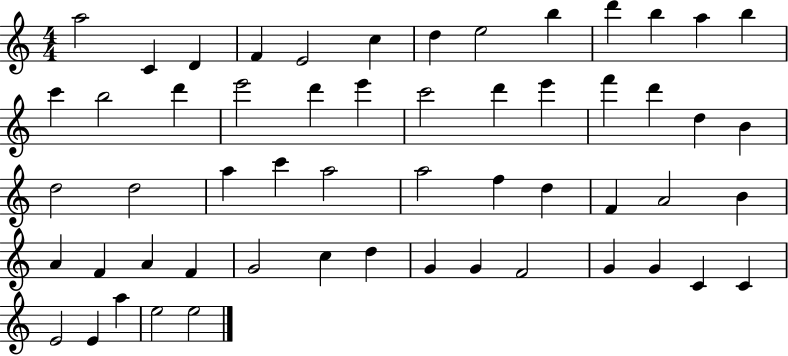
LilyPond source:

{
  \clef treble
  \numericTimeSignature
  \time 4/4
  \key c \major
  a''2 c'4 d'4 | f'4 e'2 c''4 | d''4 e''2 b''4 | d'''4 b''4 a''4 b''4 | \break c'''4 b''2 d'''4 | e'''2 d'''4 e'''4 | c'''2 d'''4 e'''4 | f'''4 d'''4 d''4 b'4 | \break d''2 d''2 | a''4 c'''4 a''2 | a''2 f''4 d''4 | f'4 a'2 b'4 | \break a'4 f'4 a'4 f'4 | g'2 c''4 d''4 | g'4 g'4 f'2 | g'4 g'4 c'4 c'4 | \break e'2 e'4 a''4 | e''2 e''2 | \bar "|."
}